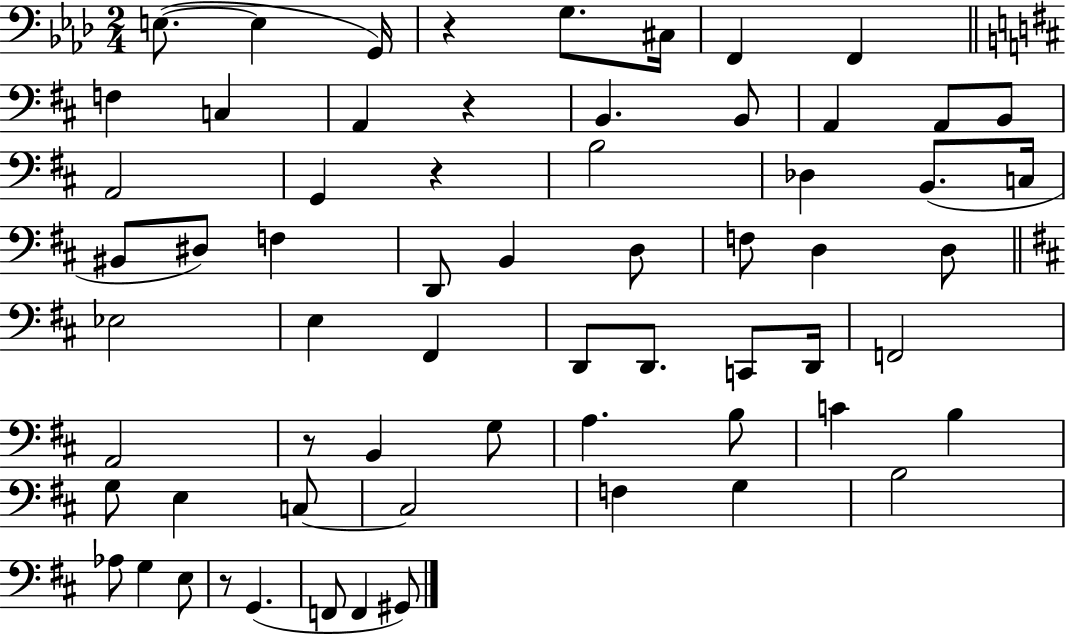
X:1
T:
M:2/4
L:1/8
K:Ab clef=bass
(=E,3/2- =E,2 G,,/2) | z2 G,3/2 ^C,/2 | F,,2 F,,2 ||
K:Bm clef=bass
=F,2 =C,2 | A,,2 z2 | B,,3 B,, | A,,2 A,, B,, |
A,,4 | G,,2 z2 | B,4 | _D,2 (B,,3/2 =C,/2 |
^B,, ^D,) =F,2 | D,, B,,2 D, | =F, D,2 D, ||
K:Bm clef=bass
_E,4 | E,2 F,,2 | D,, D,,3/2 =C,, D,,/2 | =F,,4 |
A,,4 | z B,,2 G, | A,3 B, | =C2 B,2 |
G, E,2 =C,- | =C,4 | =F,2 G,2 | B,4 |
_A, G,2 E, | z (G,,3 | =F,, =F,,2 ^G,,) |]